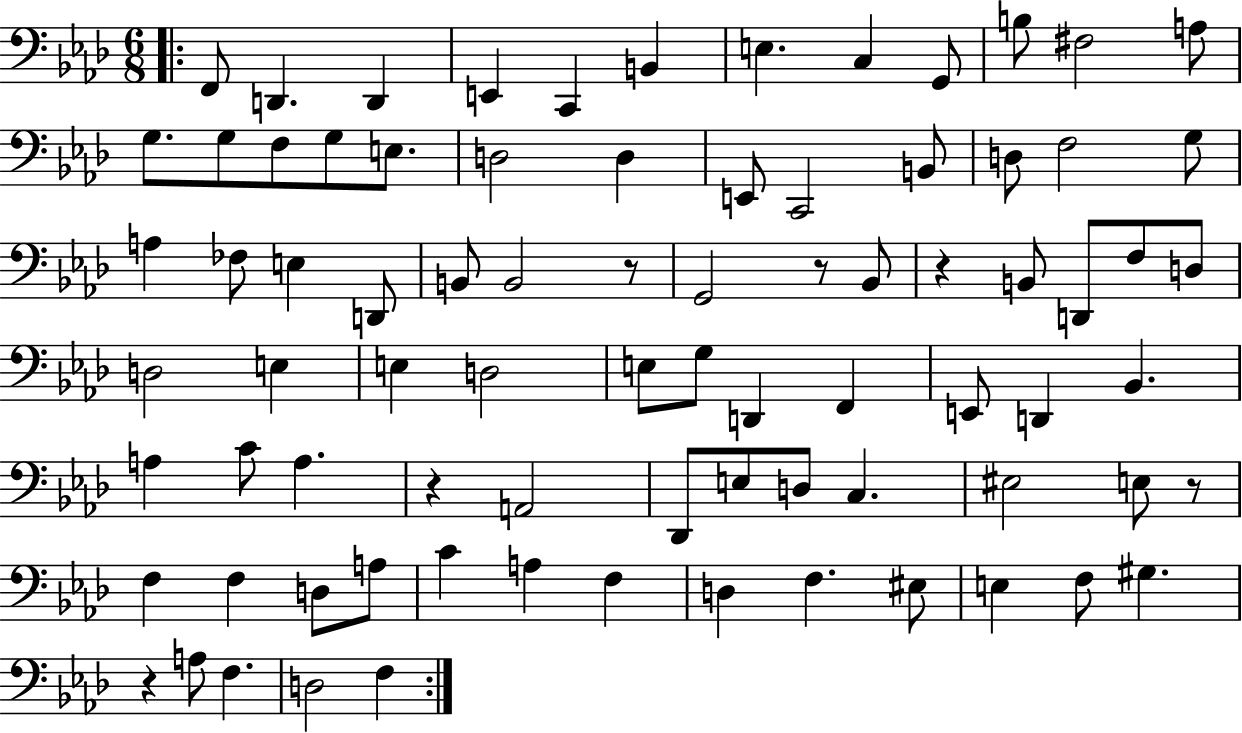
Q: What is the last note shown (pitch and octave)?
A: F3